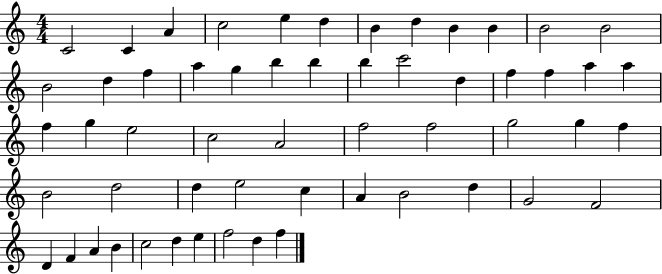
X:1
T:
M:4/4
L:1/8
K:C
C4 C2 A2 | c4 e2 d2 | B2 d2 B2 B2 | B4 B4 |
B4 d2 f2 | a2 g2 b2 b2 | b2 c'4 d2 | f2 f2 a2 a2 |
f2 g2 e4 | c4 A4 | f4 f4 | g4 g2 f2 |
B4 d4 | d2 e4 c2 | A2 B4 d2 | G4 F4 |
D2 F2 A2 B2 | c4 d2 e2 | f4 d2 f2 |]